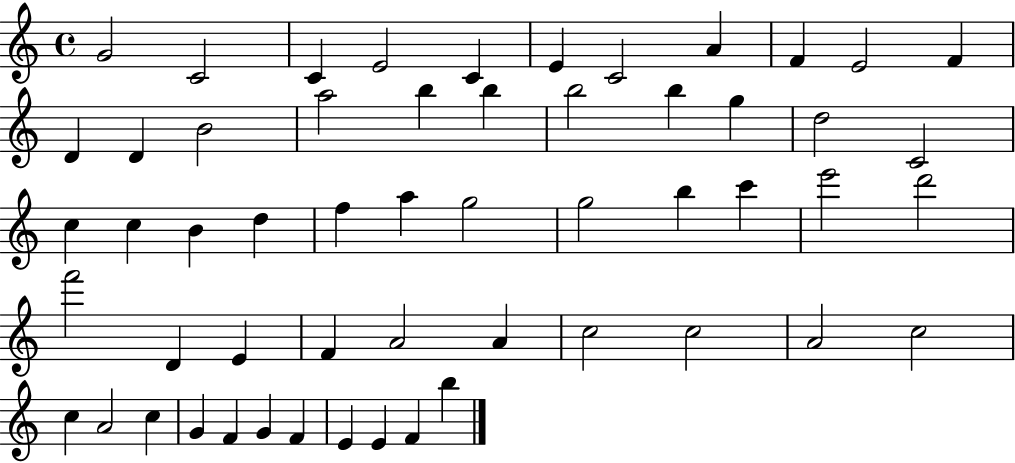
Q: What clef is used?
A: treble